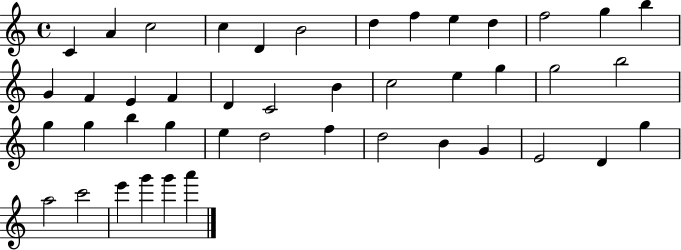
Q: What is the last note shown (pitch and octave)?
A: A6